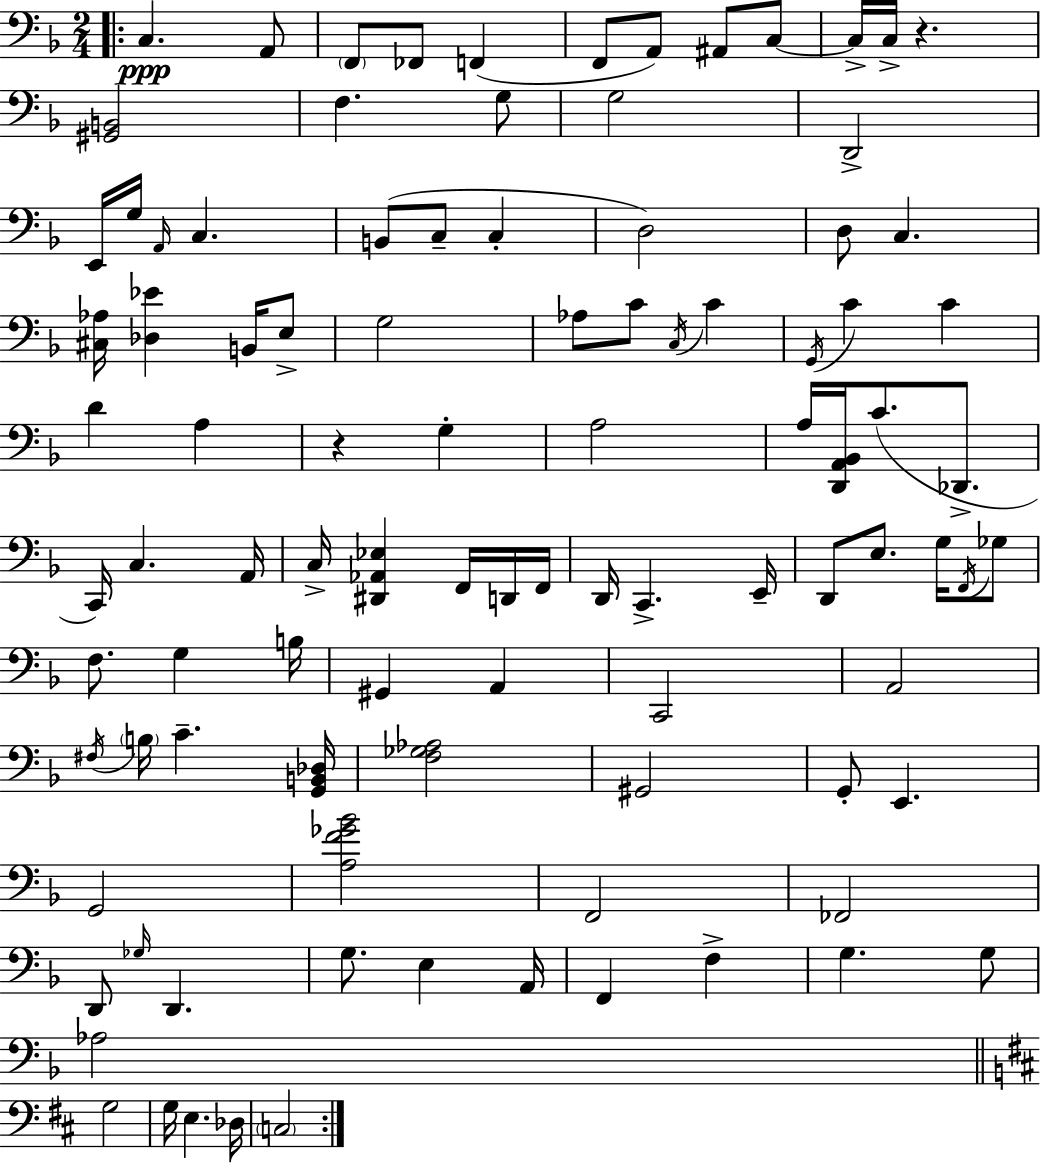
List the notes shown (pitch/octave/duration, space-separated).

C3/q. A2/e F2/e Fb2/e F2/q F2/e A2/e A#2/e C3/e C3/s C3/s R/q. [G#2,B2]/h F3/q. G3/e G3/h D2/h E2/s G3/s {A2/s} C3/q. B2/e C3/e C3/q D3/h D3/e C3/q. [C#3,Ab3]/s [Db3,Eb4]/q B2/s E3/e G3/h Ab3/e C4/e {C3/s} C4/q {G2/s} C4/q C4/q D4/q A3/q R/q G3/q A3/h A3/s [D2,A2,Bb2]/s C4/e. Db2/e. C2/s C3/q. A2/s C3/s [D#2,Ab2,Eb3]/q F2/s D2/s F2/s D2/s C2/q. E2/s D2/e E3/e. G3/s {F2/s} Gb3/e F3/e. G3/q B3/s G#2/q A2/q C2/h A2/h {F#3/s} B3/s C4/q. [G2,B2,Db3]/s [F3,Gb3,Ab3]/h G#2/h G2/e E2/q. G2/h [A3,F4,Gb4,Bb4]/h F2/h Fb2/h D2/e {Gb3/s} D2/q. G3/e. E3/q A2/s F2/q F3/q G3/q. G3/e Ab3/h G3/h G3/s E3/q. Db3/s C3/h